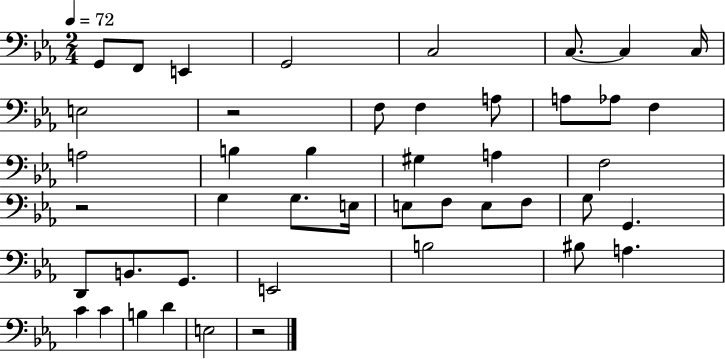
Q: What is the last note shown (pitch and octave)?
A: E3